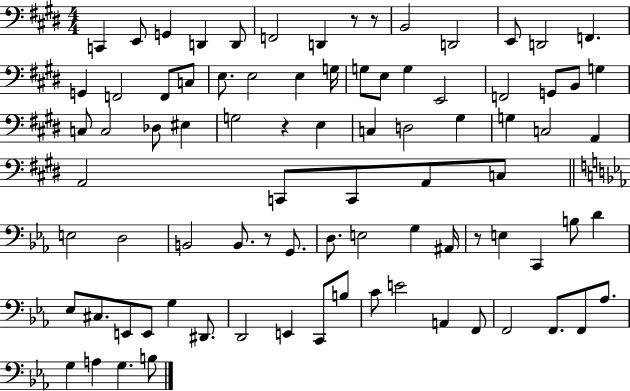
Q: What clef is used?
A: bass